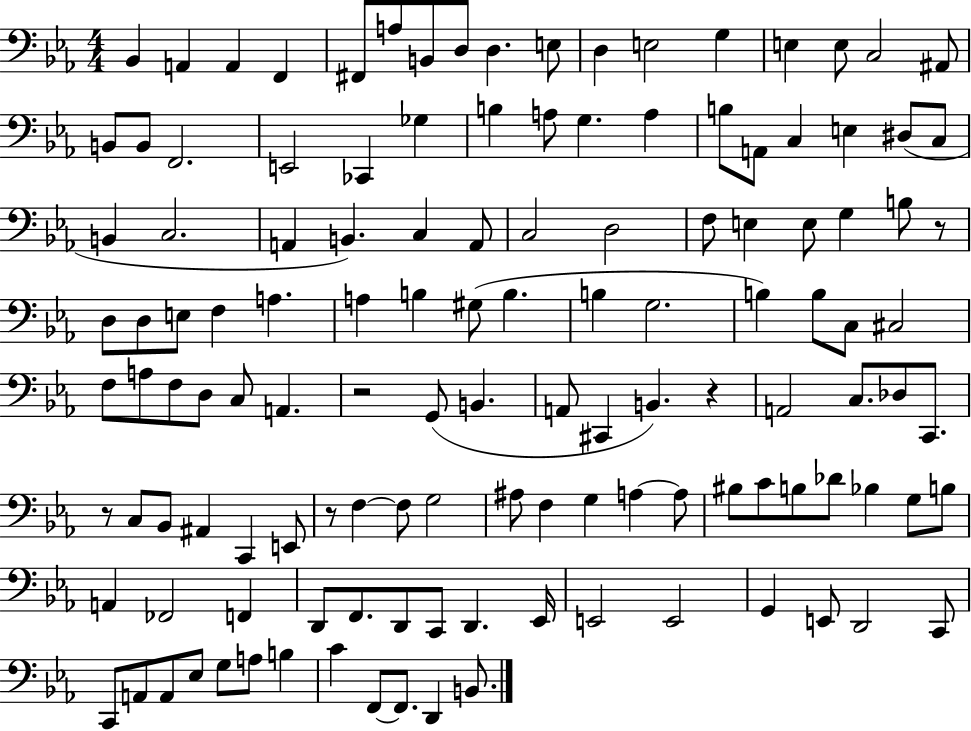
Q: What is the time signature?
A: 4/4